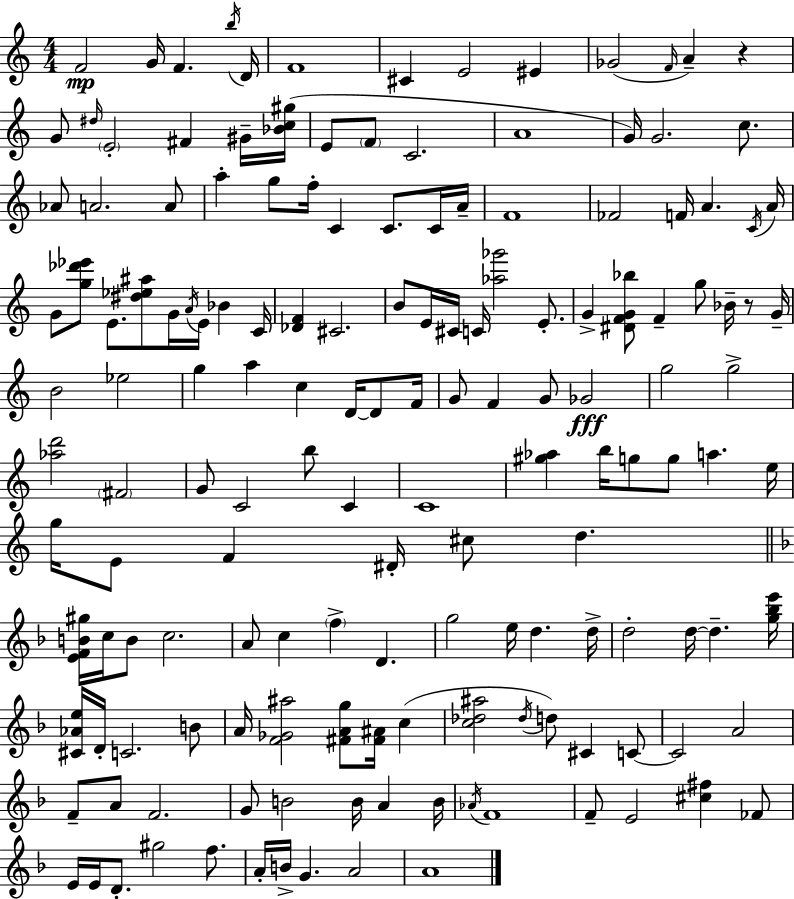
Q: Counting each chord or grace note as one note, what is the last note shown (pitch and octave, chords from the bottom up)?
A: A4